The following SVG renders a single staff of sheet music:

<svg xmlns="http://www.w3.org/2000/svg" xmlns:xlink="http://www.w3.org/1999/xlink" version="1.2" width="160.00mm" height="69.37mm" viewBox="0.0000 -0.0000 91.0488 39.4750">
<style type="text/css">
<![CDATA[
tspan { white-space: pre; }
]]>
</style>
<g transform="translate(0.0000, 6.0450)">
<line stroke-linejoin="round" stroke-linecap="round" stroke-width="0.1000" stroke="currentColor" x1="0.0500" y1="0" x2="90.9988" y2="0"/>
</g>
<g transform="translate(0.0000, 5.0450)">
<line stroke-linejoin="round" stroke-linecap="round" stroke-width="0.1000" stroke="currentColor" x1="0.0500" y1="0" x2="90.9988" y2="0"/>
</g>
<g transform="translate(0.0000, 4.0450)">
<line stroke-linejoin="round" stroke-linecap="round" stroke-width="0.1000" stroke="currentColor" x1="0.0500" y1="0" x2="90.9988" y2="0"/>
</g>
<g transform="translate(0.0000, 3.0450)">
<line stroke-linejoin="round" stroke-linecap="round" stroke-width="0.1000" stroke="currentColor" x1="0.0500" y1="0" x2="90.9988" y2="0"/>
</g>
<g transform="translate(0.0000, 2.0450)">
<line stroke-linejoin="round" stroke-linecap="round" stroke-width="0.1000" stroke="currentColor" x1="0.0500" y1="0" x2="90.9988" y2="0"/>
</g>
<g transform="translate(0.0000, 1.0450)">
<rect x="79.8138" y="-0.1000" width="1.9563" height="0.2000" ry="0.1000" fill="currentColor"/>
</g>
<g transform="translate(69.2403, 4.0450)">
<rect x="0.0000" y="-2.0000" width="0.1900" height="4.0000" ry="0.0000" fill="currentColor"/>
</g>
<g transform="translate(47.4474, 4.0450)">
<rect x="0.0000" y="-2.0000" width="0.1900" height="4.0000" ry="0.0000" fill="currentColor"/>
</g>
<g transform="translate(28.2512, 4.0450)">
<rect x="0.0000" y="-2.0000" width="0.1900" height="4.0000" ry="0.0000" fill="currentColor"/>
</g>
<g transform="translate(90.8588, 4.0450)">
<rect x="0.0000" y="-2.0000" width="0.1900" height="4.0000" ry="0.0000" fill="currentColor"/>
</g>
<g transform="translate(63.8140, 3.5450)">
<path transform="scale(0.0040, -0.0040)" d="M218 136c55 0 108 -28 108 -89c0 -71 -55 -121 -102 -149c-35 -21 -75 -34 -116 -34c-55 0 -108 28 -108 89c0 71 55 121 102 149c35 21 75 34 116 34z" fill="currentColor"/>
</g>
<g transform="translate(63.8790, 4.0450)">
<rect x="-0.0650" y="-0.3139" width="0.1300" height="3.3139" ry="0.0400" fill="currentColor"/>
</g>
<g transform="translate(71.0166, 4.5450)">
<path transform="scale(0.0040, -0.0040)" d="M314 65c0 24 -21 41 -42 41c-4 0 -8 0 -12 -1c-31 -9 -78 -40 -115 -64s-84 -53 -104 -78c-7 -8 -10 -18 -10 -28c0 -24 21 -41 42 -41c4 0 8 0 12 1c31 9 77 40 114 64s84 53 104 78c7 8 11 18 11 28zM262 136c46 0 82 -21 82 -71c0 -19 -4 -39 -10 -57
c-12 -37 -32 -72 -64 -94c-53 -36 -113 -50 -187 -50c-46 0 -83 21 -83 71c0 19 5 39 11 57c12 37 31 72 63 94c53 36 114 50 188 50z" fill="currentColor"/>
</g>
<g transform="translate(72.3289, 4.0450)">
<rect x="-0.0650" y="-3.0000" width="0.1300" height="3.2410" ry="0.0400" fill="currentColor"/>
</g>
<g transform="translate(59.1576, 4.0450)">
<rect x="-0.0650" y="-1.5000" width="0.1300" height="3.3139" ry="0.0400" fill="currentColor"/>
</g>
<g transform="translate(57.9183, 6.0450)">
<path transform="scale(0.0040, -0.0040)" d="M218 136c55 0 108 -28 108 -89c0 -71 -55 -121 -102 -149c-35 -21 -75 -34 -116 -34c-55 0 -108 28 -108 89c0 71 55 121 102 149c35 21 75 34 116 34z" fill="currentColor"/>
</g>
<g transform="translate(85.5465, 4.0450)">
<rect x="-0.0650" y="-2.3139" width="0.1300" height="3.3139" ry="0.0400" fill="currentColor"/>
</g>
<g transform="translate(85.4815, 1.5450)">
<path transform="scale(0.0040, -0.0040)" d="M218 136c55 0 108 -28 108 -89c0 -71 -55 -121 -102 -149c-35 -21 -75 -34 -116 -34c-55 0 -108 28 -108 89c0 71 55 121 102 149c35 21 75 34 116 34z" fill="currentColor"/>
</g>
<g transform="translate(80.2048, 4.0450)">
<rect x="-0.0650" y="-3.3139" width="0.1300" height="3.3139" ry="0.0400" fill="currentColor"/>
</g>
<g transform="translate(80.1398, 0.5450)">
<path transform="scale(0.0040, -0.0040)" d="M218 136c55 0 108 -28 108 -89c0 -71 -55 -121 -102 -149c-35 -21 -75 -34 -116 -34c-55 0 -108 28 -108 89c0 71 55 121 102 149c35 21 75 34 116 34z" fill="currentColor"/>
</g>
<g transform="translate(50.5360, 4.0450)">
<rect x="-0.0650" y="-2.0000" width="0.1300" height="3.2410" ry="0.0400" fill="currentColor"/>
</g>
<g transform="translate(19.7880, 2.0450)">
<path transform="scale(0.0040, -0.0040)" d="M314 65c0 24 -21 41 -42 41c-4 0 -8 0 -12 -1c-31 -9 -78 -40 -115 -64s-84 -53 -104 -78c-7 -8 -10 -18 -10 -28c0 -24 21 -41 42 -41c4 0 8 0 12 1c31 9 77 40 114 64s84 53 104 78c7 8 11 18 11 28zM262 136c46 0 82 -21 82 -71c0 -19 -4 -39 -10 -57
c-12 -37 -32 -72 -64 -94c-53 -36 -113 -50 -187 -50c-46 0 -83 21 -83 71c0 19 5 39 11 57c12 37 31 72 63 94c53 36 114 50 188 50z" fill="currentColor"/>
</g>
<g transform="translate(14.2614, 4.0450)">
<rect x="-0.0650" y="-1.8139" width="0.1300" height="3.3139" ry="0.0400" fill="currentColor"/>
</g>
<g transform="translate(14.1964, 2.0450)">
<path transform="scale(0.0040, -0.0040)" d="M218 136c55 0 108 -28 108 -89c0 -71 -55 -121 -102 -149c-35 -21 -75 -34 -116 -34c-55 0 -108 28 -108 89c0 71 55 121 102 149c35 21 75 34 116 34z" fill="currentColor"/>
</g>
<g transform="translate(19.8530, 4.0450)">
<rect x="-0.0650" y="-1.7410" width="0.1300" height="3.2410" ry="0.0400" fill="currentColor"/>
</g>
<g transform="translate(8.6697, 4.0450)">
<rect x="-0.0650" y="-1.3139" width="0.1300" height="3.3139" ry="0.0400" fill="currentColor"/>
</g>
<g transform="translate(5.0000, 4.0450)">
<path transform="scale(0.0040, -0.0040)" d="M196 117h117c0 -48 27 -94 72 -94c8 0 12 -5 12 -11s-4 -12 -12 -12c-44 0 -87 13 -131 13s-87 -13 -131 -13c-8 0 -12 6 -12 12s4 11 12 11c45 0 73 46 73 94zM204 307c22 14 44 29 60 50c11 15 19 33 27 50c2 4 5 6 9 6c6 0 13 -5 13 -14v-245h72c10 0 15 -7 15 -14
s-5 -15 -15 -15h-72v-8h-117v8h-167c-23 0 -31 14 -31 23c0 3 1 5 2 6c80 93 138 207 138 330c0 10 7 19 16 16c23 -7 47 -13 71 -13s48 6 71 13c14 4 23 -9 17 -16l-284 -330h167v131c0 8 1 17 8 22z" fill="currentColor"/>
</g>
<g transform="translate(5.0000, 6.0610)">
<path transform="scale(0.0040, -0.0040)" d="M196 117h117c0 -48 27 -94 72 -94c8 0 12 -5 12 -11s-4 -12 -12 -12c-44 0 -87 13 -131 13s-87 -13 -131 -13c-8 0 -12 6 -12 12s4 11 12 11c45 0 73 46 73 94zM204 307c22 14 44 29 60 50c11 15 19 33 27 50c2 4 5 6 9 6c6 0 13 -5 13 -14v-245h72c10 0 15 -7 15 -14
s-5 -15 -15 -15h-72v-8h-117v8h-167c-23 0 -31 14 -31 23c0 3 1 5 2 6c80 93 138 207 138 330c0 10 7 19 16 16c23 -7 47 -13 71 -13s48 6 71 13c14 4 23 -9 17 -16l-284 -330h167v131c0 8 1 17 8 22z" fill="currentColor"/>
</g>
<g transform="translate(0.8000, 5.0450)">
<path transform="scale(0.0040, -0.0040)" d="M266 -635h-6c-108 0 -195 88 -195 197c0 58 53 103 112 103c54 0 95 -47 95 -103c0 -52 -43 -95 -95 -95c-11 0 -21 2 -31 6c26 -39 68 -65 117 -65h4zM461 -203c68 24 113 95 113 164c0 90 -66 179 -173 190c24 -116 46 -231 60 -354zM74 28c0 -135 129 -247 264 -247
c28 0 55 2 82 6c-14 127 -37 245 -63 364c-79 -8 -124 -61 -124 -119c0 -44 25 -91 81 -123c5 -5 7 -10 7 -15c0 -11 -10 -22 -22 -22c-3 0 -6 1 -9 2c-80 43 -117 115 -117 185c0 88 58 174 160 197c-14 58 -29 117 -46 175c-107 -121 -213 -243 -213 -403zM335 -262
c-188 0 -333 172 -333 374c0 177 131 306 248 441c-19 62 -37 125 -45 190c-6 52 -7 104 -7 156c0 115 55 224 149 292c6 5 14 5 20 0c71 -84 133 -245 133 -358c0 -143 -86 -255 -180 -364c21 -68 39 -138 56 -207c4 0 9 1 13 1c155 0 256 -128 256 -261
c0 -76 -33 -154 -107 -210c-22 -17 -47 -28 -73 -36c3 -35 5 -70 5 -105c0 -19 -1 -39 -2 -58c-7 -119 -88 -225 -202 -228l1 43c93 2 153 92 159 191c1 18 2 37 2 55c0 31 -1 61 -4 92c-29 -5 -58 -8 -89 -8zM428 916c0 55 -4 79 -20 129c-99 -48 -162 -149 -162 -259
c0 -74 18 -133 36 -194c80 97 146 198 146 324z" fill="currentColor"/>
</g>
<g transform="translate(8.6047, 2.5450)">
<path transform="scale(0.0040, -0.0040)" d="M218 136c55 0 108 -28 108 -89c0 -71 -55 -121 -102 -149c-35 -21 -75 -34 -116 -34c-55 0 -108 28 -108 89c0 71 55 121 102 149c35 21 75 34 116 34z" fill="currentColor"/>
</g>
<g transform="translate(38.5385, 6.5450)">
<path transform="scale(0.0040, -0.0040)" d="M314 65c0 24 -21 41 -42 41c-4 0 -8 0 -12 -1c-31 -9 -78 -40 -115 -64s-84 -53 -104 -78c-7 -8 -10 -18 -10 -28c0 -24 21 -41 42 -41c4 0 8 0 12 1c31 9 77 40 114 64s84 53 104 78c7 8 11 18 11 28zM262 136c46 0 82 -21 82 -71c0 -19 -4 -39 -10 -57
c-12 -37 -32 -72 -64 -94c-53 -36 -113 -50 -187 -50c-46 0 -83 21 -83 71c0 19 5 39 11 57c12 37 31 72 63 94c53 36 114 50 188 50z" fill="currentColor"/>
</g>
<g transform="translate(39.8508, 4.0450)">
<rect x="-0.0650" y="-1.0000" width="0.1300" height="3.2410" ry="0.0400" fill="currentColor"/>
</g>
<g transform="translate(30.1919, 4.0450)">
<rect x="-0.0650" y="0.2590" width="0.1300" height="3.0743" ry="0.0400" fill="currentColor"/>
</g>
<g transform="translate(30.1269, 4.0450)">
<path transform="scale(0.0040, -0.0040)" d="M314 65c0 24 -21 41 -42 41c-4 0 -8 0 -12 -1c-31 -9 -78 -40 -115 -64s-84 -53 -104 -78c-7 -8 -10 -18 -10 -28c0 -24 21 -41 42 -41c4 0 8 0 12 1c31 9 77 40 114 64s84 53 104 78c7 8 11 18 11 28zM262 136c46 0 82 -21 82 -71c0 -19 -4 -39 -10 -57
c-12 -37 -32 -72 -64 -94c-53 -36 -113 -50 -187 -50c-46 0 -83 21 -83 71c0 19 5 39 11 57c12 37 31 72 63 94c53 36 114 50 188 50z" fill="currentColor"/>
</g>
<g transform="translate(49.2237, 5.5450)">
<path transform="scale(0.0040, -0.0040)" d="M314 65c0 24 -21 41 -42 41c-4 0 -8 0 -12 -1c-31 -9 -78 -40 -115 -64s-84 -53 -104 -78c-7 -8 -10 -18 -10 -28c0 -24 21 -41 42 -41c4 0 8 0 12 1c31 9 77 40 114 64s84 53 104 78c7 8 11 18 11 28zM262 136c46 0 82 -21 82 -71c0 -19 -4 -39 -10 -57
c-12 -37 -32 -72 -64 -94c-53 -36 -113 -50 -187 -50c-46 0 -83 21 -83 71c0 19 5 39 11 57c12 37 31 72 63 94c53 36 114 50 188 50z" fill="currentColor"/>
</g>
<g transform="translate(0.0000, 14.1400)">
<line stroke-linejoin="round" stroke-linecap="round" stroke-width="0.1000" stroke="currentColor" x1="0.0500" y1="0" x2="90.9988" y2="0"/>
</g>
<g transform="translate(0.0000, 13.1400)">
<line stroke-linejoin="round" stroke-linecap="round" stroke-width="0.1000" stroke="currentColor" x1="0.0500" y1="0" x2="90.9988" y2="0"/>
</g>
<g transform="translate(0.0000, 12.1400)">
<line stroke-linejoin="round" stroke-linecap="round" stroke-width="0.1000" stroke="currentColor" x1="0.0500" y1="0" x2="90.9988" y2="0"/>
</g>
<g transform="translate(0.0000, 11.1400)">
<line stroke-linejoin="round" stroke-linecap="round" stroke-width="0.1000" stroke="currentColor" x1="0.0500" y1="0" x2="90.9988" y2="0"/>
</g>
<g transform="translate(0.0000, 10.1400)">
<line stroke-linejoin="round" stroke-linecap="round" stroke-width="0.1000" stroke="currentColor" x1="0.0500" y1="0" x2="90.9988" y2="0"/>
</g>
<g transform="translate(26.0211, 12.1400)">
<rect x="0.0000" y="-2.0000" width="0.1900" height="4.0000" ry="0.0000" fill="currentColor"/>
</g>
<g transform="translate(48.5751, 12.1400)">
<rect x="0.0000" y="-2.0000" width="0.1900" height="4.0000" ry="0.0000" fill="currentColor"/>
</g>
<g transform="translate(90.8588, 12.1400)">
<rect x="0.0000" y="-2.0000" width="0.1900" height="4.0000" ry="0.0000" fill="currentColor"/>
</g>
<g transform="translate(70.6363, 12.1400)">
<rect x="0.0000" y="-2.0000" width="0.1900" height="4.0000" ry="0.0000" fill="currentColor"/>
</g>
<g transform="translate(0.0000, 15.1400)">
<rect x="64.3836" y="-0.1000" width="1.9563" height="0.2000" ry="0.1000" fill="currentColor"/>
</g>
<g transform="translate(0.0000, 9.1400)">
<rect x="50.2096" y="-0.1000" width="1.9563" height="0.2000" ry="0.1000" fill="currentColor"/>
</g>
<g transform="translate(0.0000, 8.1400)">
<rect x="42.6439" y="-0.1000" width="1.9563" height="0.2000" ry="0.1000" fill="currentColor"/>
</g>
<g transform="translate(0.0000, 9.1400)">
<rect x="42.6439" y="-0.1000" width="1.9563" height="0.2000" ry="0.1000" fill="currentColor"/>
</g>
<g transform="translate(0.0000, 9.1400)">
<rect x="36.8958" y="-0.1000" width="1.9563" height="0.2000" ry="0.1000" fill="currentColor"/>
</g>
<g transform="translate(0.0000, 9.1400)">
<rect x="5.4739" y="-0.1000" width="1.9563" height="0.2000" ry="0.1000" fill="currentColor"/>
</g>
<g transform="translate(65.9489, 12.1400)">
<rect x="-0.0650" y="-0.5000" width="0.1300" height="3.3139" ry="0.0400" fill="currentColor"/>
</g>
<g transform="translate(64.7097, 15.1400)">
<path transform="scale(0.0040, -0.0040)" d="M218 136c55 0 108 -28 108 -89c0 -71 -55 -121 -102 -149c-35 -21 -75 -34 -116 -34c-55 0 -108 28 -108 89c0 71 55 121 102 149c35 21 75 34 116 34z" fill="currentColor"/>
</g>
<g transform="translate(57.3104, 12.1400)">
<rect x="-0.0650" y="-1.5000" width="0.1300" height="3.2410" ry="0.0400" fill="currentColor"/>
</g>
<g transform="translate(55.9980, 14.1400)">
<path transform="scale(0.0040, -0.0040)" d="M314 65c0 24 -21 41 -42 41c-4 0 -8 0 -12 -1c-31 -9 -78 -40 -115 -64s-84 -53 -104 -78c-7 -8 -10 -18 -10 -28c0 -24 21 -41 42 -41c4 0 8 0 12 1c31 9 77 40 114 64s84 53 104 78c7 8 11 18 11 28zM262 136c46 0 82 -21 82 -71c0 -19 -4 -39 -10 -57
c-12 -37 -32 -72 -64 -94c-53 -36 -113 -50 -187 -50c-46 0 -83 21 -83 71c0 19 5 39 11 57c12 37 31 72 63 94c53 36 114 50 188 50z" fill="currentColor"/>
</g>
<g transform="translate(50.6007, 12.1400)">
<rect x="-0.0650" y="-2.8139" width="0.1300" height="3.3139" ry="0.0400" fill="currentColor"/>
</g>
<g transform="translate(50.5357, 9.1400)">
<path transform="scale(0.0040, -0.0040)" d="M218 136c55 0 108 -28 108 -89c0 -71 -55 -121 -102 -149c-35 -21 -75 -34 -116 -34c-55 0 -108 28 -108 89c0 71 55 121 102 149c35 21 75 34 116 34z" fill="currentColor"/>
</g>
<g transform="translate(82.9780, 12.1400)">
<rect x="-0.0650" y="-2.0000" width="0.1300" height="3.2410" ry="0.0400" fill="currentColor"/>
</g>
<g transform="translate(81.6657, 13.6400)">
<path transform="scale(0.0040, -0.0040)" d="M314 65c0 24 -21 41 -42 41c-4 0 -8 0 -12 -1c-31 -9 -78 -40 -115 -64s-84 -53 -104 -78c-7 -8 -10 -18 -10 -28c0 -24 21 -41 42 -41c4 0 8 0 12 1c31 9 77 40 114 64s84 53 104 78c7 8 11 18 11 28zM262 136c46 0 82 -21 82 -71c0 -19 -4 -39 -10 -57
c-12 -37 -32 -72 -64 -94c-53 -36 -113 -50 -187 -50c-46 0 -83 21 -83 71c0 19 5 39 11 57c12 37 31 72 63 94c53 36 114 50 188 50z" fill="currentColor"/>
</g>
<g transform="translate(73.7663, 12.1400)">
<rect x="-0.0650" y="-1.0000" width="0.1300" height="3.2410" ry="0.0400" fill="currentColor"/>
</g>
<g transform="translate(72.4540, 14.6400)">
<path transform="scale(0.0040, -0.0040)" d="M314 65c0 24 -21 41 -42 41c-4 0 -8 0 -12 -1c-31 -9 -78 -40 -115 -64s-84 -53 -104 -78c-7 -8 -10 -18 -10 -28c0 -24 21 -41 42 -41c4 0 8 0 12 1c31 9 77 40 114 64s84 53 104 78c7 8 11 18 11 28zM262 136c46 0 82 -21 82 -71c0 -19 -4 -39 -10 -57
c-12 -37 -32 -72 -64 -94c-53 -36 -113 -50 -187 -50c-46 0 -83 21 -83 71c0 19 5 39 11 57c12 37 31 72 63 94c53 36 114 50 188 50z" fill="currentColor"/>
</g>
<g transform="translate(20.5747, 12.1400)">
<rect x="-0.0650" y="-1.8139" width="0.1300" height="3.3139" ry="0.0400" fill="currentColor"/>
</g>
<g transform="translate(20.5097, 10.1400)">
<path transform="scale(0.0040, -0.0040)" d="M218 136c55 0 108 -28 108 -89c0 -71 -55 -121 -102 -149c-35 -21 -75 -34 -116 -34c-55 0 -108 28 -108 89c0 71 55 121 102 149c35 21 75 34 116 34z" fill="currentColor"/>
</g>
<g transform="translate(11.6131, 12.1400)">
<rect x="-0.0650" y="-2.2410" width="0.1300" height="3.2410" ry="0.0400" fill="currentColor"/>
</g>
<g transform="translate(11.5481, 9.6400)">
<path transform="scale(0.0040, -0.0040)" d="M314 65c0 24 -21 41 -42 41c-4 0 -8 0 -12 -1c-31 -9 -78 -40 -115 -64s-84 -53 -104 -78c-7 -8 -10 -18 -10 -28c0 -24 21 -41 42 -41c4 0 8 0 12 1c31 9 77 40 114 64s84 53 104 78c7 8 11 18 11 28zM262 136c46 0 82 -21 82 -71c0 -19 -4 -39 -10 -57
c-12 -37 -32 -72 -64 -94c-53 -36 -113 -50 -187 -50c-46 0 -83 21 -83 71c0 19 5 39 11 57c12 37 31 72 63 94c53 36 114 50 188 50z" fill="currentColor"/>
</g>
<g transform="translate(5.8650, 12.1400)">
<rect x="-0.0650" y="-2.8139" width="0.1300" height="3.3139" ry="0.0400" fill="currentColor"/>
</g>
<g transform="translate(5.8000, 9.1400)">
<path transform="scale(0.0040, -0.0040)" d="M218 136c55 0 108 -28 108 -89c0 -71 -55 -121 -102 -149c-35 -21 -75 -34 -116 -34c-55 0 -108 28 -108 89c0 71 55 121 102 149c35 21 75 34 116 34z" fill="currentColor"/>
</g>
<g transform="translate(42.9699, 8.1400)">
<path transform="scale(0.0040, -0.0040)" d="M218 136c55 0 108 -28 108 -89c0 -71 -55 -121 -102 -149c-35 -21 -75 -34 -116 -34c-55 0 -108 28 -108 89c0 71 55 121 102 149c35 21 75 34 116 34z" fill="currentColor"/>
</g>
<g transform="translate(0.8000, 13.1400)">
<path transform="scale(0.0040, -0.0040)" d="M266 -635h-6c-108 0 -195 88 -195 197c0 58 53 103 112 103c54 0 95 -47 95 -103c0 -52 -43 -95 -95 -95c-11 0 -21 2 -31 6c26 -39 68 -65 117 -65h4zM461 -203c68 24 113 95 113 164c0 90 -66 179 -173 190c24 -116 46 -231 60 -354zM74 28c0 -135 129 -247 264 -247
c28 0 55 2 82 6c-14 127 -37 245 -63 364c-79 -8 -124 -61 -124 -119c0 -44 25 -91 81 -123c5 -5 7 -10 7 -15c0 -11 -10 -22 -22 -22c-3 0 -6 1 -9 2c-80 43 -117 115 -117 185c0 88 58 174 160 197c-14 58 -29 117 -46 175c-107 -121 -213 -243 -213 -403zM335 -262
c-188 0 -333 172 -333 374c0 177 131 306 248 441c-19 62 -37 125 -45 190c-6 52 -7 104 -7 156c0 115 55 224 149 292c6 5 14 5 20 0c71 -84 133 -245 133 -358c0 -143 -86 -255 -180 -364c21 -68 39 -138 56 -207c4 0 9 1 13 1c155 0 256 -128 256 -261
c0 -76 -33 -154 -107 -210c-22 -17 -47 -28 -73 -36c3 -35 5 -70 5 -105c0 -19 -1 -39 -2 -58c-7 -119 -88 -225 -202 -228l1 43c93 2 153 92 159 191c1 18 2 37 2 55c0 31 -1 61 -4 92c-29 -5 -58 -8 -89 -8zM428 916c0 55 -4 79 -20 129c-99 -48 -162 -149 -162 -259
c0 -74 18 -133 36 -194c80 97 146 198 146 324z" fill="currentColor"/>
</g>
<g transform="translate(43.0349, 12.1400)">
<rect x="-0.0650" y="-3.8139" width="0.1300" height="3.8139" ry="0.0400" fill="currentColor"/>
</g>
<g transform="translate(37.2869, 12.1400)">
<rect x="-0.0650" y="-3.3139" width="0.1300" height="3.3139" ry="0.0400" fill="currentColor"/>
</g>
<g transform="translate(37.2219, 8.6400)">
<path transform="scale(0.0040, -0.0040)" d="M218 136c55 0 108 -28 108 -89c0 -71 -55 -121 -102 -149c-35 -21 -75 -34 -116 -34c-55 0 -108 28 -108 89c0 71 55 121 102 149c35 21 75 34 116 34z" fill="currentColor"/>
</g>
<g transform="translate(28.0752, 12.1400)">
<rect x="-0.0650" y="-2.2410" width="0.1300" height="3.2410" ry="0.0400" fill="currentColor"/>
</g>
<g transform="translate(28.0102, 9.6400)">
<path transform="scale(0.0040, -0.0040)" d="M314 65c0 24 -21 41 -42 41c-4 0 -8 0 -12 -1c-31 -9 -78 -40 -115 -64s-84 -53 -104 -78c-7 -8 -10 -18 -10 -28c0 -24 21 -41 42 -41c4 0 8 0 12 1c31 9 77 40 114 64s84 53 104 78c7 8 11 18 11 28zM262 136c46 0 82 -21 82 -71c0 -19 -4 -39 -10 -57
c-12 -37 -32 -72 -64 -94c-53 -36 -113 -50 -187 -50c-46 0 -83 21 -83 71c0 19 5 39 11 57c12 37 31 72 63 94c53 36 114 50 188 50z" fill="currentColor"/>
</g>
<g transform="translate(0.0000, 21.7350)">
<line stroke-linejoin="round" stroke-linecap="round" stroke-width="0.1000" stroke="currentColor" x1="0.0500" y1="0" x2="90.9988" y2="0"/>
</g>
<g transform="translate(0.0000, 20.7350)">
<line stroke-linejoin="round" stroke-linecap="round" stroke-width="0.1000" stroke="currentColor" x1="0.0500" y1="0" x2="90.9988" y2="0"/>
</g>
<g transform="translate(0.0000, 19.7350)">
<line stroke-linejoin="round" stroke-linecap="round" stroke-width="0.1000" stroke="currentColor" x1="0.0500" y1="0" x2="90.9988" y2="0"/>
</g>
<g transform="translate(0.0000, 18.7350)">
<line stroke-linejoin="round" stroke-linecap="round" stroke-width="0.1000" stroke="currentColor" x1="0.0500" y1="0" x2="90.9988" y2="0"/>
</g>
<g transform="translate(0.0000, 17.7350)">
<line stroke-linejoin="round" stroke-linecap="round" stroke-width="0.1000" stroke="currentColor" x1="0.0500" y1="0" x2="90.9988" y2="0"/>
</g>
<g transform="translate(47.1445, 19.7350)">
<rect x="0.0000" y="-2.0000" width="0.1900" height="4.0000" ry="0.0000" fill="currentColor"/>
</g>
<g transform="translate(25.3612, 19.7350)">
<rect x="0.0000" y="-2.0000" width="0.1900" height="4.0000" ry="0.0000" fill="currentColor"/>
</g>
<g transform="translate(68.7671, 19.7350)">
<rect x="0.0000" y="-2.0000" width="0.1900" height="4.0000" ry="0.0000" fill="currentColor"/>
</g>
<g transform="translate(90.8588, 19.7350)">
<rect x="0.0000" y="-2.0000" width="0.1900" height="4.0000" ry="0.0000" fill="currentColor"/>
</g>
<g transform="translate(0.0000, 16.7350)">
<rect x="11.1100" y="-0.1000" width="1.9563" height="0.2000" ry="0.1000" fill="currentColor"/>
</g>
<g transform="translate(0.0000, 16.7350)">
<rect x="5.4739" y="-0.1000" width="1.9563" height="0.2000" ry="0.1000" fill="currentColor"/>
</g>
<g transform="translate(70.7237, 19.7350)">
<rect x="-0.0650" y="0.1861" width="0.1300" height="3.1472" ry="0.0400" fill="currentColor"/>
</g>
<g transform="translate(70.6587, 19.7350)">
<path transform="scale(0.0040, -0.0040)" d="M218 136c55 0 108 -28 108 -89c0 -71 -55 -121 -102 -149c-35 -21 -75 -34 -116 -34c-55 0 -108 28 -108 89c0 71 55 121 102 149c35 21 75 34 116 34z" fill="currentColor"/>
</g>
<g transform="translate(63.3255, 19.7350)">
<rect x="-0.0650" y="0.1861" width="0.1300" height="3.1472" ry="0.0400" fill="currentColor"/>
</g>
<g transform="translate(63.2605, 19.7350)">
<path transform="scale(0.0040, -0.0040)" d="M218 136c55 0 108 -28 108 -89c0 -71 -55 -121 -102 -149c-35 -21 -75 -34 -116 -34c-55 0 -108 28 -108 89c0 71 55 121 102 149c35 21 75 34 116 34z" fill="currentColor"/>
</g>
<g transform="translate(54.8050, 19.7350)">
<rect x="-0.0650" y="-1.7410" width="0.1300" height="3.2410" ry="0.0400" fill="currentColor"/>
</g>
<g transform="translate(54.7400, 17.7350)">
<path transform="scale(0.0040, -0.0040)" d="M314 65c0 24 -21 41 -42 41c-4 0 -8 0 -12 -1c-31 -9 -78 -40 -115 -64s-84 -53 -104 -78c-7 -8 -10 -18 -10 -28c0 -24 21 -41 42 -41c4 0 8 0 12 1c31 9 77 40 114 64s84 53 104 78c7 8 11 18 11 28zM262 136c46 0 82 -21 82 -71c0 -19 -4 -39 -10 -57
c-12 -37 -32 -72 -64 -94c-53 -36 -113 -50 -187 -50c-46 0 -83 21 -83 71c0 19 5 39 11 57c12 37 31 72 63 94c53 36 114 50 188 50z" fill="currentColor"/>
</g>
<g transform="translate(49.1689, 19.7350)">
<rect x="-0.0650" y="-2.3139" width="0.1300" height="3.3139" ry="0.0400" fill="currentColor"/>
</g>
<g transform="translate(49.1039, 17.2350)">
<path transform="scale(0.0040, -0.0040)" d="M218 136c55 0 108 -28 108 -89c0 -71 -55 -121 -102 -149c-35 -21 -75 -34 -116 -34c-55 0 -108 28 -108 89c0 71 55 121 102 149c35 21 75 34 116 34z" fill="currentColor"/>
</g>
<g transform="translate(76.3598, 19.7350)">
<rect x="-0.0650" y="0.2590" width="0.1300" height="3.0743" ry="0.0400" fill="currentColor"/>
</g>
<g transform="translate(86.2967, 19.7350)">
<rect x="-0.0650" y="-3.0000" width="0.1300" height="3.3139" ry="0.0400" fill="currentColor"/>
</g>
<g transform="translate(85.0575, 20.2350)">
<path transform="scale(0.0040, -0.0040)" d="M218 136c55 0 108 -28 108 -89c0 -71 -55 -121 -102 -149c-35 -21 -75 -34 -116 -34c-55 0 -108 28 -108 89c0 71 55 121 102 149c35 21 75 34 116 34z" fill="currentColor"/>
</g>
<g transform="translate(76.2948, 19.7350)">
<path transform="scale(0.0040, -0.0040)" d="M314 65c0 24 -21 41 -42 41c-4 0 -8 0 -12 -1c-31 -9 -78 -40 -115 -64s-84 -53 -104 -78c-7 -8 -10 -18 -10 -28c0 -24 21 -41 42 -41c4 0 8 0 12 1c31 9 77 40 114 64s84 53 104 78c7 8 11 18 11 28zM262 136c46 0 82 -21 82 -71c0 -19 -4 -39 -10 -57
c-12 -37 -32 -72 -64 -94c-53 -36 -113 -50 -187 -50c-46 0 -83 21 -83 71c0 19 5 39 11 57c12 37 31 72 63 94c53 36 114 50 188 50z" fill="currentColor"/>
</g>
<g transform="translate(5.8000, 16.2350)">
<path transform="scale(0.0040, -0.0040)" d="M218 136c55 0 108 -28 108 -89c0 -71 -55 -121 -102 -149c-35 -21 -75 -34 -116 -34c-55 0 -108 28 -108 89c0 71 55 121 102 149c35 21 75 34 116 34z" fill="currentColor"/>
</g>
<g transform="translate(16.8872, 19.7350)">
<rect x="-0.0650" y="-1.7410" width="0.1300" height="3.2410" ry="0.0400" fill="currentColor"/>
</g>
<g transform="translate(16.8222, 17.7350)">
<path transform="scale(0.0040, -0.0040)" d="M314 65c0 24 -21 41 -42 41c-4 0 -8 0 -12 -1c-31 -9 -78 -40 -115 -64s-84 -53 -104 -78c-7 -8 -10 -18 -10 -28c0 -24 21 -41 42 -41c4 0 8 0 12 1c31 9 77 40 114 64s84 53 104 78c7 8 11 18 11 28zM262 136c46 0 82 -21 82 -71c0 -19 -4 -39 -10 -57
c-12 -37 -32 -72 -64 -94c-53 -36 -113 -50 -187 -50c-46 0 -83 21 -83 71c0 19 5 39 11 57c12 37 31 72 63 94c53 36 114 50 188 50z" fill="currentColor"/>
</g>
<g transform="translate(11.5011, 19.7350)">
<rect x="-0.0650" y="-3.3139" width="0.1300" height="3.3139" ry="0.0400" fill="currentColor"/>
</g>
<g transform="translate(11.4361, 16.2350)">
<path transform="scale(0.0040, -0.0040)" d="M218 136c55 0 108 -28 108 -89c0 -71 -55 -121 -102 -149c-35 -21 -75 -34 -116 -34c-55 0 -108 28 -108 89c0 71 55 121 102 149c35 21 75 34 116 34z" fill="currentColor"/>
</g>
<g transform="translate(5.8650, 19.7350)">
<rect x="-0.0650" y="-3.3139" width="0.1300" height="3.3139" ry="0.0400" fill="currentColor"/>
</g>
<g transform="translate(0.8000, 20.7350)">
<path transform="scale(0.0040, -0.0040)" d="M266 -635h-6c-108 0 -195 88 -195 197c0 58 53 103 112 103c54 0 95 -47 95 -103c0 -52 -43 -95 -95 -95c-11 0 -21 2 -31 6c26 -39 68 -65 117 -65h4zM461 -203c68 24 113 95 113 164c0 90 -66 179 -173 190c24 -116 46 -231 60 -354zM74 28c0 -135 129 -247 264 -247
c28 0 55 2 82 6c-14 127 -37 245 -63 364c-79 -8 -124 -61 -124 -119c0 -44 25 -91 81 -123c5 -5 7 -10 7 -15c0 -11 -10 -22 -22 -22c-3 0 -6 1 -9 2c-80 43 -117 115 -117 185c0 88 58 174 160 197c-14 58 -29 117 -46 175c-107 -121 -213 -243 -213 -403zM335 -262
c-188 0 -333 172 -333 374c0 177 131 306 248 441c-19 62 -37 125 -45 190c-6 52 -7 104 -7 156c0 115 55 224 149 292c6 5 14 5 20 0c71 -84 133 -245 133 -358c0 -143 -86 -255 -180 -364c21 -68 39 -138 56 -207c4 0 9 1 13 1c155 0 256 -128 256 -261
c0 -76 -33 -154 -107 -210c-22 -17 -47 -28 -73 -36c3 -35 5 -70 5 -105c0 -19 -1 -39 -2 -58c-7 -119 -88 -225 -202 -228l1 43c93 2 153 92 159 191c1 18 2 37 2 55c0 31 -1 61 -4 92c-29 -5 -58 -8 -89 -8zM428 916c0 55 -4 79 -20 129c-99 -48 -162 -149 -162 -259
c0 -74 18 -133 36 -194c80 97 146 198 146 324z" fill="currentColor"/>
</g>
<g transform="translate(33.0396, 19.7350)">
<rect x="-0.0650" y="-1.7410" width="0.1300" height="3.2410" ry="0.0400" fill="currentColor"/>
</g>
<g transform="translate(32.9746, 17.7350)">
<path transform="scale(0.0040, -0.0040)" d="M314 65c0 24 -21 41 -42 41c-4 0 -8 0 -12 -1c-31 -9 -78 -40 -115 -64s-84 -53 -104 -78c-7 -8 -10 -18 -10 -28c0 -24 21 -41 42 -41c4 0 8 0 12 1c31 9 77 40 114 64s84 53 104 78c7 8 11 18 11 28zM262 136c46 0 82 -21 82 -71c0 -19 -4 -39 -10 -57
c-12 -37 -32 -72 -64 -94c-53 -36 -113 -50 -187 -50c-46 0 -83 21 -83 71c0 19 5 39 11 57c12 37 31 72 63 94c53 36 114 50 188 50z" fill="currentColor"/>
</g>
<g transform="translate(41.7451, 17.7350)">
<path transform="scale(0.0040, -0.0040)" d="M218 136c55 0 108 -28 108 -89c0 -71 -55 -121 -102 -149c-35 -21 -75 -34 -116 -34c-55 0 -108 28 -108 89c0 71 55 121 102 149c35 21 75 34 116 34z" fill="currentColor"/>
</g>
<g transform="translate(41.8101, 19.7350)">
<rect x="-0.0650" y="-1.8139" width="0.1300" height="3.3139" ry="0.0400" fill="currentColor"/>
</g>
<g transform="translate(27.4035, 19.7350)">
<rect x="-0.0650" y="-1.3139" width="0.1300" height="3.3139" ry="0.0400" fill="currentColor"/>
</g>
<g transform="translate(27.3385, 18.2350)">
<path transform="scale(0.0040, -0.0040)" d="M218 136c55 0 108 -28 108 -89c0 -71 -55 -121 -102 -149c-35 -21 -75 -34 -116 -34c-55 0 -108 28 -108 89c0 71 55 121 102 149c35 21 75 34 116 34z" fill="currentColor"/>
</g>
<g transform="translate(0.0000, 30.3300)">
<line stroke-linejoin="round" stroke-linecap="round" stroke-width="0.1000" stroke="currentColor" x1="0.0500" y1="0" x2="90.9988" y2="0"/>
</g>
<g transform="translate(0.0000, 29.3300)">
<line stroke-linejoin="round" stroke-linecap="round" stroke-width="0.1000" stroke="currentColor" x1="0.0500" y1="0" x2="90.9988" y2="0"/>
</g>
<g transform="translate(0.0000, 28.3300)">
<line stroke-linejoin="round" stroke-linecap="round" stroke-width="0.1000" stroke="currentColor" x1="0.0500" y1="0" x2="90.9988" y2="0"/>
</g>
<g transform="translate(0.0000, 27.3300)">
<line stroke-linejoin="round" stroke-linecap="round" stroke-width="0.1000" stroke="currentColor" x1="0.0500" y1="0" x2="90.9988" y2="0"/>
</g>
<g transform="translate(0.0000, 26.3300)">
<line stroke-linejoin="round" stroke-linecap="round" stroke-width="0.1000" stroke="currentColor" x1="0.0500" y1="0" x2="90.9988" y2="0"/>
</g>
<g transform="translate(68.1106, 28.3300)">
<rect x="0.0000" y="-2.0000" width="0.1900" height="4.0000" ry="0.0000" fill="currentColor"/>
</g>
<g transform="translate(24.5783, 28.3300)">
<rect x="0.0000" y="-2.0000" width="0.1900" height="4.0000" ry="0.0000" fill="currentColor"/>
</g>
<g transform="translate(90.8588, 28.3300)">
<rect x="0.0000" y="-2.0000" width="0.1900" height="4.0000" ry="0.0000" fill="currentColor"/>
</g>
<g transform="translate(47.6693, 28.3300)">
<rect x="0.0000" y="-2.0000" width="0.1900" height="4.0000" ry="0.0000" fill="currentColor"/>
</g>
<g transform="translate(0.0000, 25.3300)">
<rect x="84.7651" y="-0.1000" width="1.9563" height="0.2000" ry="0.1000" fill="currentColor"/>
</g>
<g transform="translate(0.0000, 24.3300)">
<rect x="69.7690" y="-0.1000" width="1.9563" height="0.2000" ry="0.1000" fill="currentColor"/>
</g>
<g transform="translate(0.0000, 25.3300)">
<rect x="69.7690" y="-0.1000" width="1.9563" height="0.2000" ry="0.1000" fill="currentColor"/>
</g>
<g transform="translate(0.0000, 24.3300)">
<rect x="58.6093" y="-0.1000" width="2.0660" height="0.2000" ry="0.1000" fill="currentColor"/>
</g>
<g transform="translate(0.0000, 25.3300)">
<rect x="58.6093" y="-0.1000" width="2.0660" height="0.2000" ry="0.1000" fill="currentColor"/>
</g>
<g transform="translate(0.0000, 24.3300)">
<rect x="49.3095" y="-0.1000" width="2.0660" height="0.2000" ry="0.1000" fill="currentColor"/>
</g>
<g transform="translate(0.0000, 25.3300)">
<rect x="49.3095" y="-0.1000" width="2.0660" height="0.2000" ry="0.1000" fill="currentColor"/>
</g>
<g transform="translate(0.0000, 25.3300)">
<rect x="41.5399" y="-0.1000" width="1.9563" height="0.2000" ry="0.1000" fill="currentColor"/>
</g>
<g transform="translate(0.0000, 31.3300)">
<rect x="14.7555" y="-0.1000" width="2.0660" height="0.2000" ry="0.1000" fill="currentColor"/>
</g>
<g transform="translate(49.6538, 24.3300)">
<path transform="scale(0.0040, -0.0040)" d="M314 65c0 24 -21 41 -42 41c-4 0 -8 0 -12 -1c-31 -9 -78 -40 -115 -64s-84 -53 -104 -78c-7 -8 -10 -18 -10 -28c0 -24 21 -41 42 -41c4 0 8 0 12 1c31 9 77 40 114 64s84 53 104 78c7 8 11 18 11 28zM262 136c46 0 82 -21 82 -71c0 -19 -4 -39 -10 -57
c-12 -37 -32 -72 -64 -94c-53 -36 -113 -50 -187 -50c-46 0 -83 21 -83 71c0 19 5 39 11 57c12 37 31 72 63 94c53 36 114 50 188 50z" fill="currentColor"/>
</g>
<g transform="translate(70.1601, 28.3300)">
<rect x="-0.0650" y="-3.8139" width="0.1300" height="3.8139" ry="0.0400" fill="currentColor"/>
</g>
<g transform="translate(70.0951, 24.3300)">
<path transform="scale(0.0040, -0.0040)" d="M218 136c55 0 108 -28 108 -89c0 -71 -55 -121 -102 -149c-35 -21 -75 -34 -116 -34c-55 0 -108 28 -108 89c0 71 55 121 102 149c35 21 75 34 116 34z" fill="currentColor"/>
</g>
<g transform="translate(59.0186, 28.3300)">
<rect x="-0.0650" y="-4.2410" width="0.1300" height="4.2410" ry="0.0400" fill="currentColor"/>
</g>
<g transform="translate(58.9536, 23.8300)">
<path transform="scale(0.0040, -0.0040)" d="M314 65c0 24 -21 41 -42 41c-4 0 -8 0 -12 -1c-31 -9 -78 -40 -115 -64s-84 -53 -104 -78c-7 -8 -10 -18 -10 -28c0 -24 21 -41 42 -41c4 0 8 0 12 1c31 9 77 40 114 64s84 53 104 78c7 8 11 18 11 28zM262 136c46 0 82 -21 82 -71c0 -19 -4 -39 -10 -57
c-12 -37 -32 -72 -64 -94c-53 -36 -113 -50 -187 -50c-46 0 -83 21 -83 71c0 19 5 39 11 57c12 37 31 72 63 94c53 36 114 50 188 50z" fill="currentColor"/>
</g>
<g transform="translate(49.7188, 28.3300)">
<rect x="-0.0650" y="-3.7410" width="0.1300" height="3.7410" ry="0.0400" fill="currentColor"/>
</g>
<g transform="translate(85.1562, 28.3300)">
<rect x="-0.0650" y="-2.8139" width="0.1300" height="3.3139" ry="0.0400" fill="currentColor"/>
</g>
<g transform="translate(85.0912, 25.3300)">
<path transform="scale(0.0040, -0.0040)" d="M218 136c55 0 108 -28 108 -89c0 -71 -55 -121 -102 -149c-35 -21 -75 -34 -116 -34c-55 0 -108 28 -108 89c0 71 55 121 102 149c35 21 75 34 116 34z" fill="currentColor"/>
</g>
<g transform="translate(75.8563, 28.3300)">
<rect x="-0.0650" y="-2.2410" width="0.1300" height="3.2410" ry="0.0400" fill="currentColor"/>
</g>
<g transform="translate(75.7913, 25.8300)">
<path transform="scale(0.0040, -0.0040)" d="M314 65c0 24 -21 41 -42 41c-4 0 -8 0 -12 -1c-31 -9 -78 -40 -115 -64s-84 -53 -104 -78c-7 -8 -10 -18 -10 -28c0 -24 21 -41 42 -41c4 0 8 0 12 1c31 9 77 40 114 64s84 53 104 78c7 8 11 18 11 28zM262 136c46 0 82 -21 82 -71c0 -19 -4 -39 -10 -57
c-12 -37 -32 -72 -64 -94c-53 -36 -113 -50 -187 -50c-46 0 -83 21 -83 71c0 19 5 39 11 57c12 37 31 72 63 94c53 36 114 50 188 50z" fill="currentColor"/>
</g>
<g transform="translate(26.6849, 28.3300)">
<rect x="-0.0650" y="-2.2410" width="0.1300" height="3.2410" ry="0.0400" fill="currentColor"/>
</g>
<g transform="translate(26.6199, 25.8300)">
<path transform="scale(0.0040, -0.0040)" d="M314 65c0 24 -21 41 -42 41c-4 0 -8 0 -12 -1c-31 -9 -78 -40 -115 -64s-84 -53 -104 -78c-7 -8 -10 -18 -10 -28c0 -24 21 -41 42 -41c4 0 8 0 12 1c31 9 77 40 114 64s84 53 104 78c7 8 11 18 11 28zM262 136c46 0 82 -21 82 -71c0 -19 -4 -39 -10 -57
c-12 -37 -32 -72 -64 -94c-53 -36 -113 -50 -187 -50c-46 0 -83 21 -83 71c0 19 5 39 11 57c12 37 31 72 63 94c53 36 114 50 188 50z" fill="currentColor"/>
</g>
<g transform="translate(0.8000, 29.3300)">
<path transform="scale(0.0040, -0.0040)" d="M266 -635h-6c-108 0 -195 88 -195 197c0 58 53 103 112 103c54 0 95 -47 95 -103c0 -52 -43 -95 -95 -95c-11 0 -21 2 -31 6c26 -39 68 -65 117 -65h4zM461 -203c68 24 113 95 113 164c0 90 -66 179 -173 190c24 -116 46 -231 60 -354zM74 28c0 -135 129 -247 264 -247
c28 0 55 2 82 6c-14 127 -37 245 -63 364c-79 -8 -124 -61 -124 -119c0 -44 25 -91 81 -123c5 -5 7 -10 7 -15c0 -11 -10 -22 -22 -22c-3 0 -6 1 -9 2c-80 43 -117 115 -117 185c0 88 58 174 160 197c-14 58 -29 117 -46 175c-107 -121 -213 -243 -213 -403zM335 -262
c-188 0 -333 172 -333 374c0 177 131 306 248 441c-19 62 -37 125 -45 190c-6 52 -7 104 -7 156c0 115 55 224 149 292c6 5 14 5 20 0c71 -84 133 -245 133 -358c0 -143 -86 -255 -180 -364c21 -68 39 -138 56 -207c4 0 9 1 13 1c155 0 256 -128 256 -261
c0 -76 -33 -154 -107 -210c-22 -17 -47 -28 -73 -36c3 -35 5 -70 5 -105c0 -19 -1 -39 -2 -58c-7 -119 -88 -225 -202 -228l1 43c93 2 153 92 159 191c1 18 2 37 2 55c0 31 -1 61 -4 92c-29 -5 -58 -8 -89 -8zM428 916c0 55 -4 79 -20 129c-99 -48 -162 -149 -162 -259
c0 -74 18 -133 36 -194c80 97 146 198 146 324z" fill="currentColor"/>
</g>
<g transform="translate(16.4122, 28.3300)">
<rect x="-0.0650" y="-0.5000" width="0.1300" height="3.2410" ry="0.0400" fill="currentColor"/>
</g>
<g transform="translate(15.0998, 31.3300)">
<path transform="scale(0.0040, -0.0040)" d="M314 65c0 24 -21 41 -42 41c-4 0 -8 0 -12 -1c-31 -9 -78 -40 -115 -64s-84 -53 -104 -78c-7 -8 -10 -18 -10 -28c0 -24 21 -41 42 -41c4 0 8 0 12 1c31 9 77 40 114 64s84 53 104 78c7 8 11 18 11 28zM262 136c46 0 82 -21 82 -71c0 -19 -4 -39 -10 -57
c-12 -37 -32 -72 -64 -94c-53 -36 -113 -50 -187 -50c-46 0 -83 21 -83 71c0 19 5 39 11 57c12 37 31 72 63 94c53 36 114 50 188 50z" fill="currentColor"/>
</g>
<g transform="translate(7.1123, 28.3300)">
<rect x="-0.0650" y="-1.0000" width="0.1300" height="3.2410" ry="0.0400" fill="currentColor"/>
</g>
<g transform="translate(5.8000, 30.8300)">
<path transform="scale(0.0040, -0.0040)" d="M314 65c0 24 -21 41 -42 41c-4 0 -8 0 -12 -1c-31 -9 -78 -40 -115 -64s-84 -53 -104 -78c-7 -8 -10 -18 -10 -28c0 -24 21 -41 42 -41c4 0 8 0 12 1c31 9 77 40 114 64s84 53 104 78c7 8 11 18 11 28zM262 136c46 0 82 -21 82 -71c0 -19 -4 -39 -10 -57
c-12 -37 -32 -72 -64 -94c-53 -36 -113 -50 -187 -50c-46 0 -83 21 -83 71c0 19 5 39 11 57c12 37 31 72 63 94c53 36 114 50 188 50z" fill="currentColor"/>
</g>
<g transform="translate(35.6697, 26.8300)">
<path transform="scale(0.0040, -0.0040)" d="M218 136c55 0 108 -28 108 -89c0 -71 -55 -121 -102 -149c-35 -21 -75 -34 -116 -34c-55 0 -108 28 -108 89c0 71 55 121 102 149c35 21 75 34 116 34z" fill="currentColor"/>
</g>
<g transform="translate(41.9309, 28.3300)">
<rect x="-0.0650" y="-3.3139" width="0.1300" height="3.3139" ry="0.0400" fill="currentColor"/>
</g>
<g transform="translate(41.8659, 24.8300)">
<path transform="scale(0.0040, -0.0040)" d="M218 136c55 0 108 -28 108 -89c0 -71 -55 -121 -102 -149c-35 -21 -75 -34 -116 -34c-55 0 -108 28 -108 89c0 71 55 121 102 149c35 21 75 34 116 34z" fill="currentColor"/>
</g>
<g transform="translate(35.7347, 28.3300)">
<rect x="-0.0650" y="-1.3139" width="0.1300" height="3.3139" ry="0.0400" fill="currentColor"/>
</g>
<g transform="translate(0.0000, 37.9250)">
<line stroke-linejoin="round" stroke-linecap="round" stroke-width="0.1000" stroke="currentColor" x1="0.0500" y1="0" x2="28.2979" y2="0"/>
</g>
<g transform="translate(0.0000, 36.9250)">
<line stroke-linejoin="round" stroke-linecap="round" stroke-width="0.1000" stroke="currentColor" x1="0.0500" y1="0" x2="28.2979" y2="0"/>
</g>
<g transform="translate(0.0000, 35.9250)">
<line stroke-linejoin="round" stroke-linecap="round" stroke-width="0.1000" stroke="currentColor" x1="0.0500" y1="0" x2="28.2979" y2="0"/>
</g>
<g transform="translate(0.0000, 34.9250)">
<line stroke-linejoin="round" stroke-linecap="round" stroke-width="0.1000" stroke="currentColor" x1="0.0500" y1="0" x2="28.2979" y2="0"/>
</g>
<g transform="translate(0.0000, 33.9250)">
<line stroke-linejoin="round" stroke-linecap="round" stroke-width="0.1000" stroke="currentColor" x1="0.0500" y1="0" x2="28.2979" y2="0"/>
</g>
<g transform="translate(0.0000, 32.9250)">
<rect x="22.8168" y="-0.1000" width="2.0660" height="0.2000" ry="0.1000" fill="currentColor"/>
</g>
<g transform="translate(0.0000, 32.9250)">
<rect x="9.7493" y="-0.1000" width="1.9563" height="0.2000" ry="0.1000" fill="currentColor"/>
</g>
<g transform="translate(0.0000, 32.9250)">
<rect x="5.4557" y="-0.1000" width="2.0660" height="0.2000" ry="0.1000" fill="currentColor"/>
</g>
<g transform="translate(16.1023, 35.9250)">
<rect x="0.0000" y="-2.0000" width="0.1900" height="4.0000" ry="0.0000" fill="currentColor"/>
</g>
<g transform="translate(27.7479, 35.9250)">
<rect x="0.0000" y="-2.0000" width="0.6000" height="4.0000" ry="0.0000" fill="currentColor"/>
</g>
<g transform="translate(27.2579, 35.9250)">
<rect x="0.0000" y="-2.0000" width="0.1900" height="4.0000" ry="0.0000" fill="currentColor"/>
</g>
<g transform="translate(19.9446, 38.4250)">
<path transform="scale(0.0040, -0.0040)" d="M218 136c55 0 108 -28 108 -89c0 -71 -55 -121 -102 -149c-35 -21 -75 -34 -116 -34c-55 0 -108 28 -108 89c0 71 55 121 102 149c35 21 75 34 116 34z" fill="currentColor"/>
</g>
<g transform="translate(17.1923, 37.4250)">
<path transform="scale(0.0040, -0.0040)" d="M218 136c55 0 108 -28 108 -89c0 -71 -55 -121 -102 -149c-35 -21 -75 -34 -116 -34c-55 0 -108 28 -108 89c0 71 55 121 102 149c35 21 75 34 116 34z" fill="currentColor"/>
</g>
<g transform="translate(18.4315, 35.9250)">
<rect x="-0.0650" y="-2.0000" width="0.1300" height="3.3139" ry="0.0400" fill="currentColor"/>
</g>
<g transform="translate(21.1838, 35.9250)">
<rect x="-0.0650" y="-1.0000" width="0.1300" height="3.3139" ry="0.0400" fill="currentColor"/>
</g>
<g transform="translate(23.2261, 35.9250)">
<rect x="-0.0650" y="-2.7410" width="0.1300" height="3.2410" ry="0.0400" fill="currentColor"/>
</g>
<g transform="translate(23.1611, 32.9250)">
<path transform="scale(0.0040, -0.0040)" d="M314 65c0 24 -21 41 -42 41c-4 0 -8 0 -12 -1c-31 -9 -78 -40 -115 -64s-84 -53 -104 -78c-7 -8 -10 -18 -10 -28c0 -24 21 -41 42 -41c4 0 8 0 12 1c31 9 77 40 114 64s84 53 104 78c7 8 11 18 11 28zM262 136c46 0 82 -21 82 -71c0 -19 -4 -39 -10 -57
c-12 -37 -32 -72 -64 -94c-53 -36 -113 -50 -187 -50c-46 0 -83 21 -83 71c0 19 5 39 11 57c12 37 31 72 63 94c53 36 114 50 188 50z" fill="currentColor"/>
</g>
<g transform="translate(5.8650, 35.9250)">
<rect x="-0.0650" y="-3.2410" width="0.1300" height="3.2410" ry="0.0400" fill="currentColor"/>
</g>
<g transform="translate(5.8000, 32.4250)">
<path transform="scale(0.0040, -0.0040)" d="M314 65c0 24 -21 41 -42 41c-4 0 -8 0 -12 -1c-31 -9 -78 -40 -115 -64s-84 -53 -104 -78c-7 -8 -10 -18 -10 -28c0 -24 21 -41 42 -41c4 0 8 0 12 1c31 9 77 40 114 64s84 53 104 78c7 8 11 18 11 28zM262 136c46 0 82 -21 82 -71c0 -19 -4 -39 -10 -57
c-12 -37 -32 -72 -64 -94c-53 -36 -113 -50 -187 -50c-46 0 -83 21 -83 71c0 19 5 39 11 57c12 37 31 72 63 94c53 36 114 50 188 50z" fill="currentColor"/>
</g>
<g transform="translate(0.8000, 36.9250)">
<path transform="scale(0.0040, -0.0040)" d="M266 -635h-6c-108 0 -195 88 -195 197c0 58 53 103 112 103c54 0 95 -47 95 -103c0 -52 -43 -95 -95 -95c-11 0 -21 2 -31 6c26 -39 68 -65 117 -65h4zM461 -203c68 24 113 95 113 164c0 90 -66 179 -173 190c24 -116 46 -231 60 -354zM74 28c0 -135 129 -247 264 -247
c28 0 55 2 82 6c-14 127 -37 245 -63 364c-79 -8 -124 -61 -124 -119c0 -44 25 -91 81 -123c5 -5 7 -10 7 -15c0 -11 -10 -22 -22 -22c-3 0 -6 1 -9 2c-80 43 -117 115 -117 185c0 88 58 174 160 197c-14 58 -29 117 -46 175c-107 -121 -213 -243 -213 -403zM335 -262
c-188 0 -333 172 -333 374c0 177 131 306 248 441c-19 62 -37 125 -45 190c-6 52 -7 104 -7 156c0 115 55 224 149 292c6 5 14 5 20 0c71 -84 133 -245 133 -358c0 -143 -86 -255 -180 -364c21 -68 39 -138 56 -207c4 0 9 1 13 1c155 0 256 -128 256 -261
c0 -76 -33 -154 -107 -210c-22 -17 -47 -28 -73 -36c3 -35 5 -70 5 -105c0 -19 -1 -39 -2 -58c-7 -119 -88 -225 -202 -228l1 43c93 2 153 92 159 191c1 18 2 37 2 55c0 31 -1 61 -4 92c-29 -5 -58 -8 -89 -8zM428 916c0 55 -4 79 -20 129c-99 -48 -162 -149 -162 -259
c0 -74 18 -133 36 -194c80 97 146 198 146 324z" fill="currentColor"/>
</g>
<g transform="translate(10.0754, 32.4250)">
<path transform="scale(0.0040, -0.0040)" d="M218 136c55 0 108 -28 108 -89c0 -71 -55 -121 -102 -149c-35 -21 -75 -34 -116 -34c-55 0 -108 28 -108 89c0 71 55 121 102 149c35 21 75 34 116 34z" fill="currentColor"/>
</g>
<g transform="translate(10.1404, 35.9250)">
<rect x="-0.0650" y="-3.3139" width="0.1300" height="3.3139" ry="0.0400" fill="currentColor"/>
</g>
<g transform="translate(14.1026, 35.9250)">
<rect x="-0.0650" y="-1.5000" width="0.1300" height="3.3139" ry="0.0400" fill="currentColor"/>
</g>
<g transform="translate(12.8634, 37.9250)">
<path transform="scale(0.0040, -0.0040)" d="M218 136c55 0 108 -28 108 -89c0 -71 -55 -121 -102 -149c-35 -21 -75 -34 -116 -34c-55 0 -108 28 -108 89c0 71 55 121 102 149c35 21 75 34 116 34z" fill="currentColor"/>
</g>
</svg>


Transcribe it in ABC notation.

X:1
T:
M:4/4
L:1/8
K:C
e2 f2 f4 | B4 D4 | F4 E2 c2 | A4 b2 g2 |
a2 g4 f2 | g4 b2 c'2 | a2 E4 C2 | D4 F4 |
b2 b2 f4 | e2 f4 f2 | g2 f4 B2 | B2 B4 A2 |
D4 C4 | g4 e2 b2 | c'4 d'4 | c'2 g4 a2 |
b4 b2 E2 | F2 D2 a4 |]